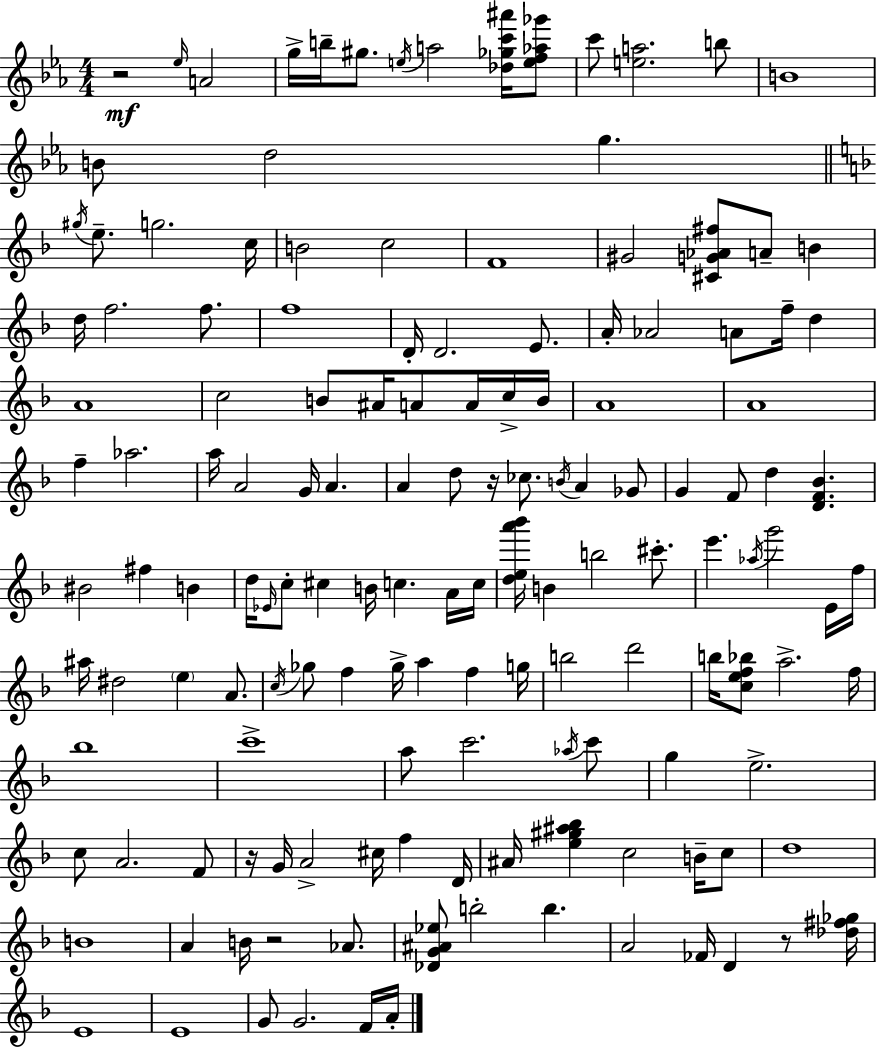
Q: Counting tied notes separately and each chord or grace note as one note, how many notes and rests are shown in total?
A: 146